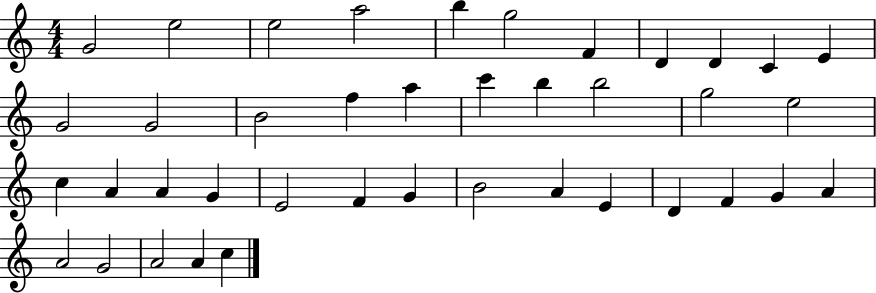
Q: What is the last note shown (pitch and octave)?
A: C5